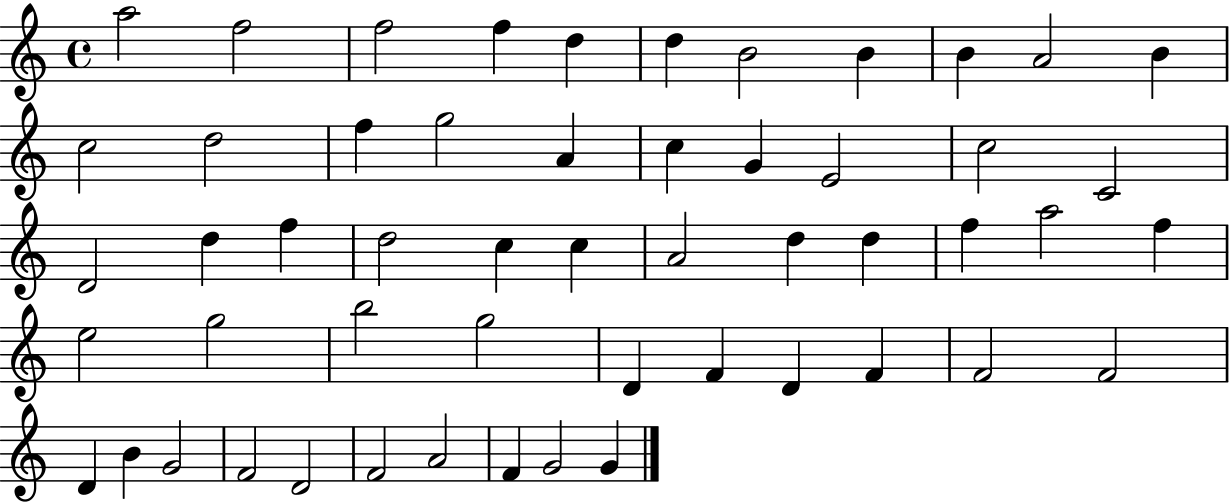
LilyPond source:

{
  \clef treble
  \time 4/4
  \defaultTimeSignature
  \key c \major
  a''2 f''2 | f''2 f''4 d''4 | d''4 b'2 b'4 | b'4 a'2 b'4 | \break c''2 d''2 | f''4 g''2 a'4 | c''4 g'4 e'2 | c''2 c'2 | \break d'2 d''4 f''4 | d''2 c''4 c''4 | a'2 d''4 d''4 | f''4 a''2 f''4 | \break e''2 g''2 | b''2 g''2 | d'4 f'4 d'4 f'4 | f'2 f'2 | \break d'4 b'4 g'2 | f'2 d'2 | f'2 a'2 | f'4 g'2 g'4 | \break \bar "|."
}